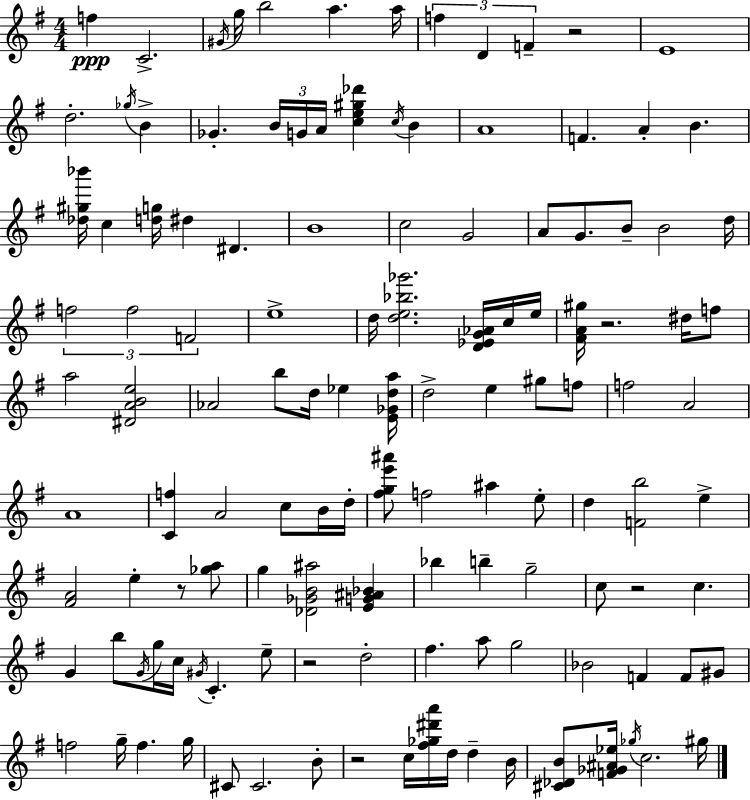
F5/q C4/h. {G#4/s} G5/s B5/h A5/q. A5/s 3(F5/q D4/q F4/q) R/h E4/w D5/h. {Gb5/s} B4/q Gb4/q. 3(B4/s G4/s A4/s) [C5,E5,G#5,Db6]/q {C5/s} B4/q A4/w F4/q. A4/q B4/q. [Db5,G#5,Bb6]/s C5/q [D5,G5]/s D#5/q D#4/q. B4/w C5/h G4/h A4/e G4/e. B4/e B4/h D5/s 3(F5/h F5/h F4/h) E5/w D5/s [D5,E5,Bb5,Gb6]/h. [D4,Eb4,G4,Ab4]/s C5/s E5/s [F#4,A4,G#5]/s R/h. D#5/s F5/e A5/h [D#4,A4,B4,E5]/h Ab4/h B5/e D5/s Eb5/q [E4,Gb4,D5,A5]/s D5/h E5/q G#5/e F5/e F5/h A4/h A4/w [C4,F5]/q A4/h C5/e B4/s D5/s [F#5,G5,E6,A#6]/e F5/h A#5/q E5/e D5/q [F4,B5]/h E5/q [F#4,A4]/h E5/q R/e [Gb5,A5]/e G5/q [Db4,Gb4,B4,A#5]/h [E4,G4,A#4,Bb4]/q Bb5/q B5/q G5/h C5/e R/h C5/q. G4/q B5/e {G4/s} G5/s C5/s {G#4/s} C4/q. E5/e R/h D5/h F#5/q. A5/e G5/h Bb4/h F4/q F4/e G#4/e F5/h G5/s F5/q. G5/s C#4/e C#4/h. B4/e R/h C5/s [F#5,Gb5,D#6,A6]/s D5/s D5/q B4/s [C#4,Db4,B4]/e [F4,Gb4,A#4,Eb5]/s {Gb5/s} C5/h. G#5/s